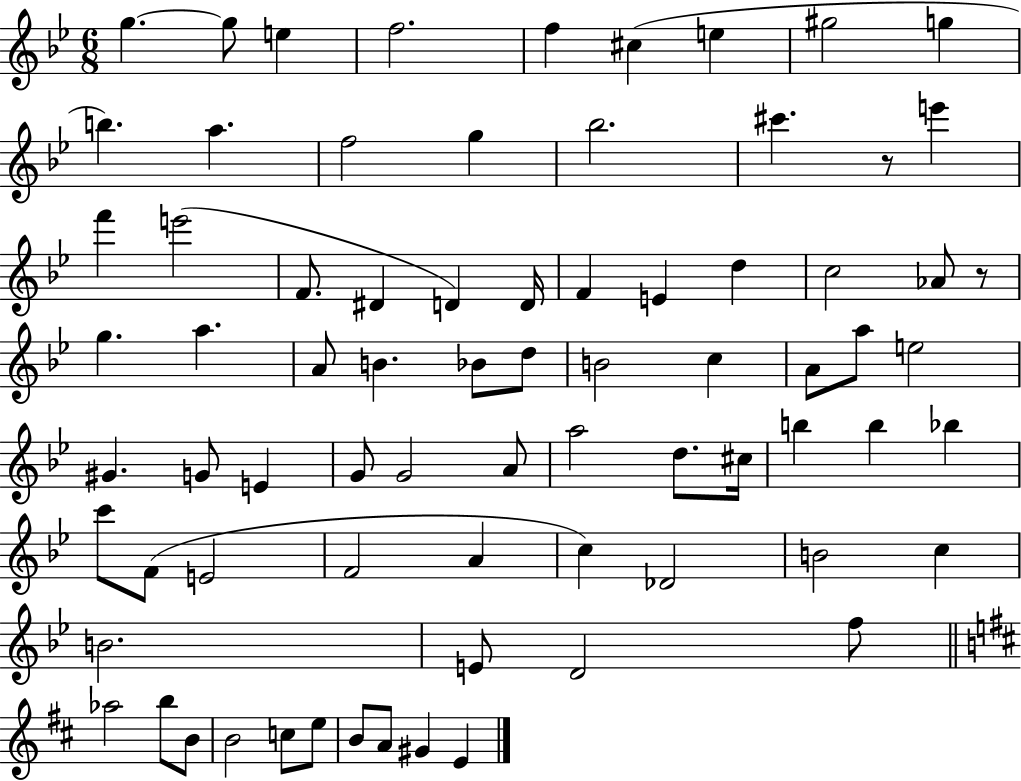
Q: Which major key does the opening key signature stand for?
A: Bb major